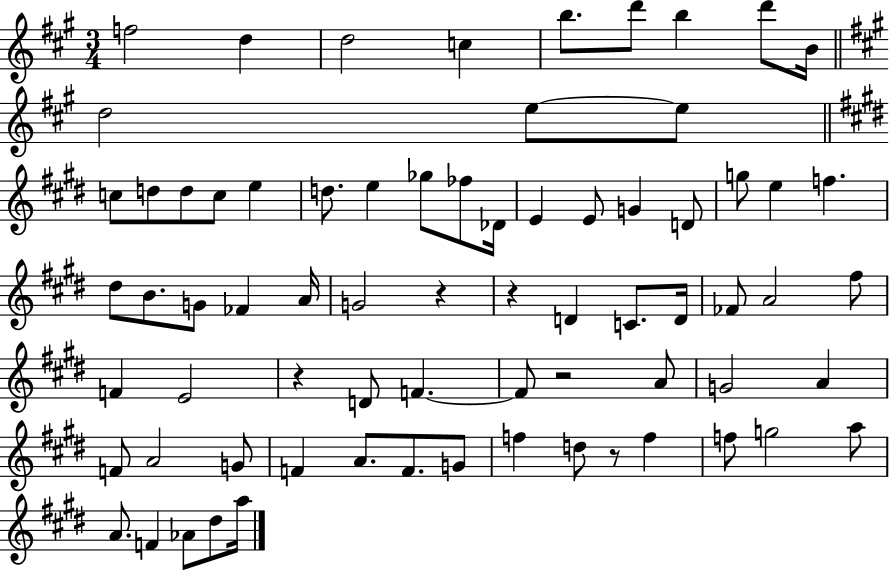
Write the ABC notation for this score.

X:1
T:
M:3/4
L:1/8
K:A
=f4 d2 | d4 =c2 | b3/2 d' b2 d' B/2 ||
K:A
d4 e- e ||
K:E
=c =d =d =c e2 | =d3/2 e2 _g _f _D/2 | E2 E =G2 =D | =g e2 =f3 |
d B3/2 =G _F2 A/2 | =G4 z2 | z2 =D2 =C3/2 =D/2 | _F A4 ^f |
=F2 E4 | z2 =D =F3- | =F z4 A | =G4 A2 |
=F A4 =G | =F2 A3/2 =F3/2 =G | =f2 =d z =f2 | =f =g4 a |
A3/2 =F2 _A d =a/2 |]